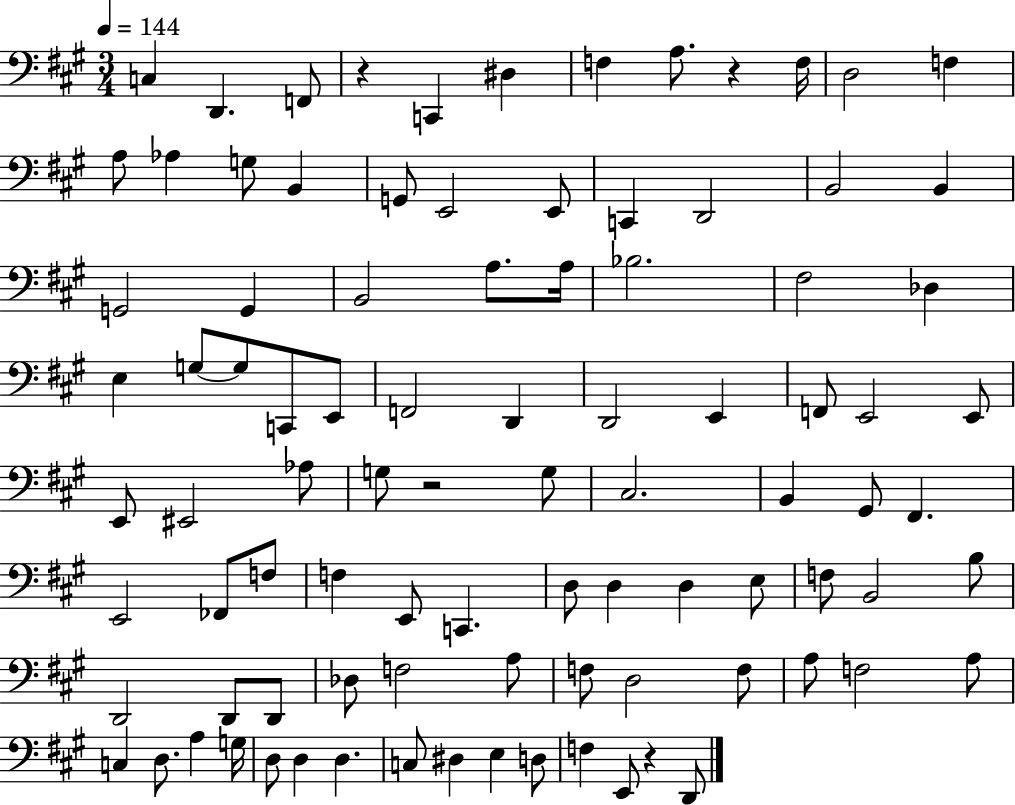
C3/q D2/q. F2/e R/q C2/q D#3/q F3/q A3/e. R/q F3/s D3/h F3/q A3/e Ab3/q G3/e B2/q G2/e E2/h E2/e C2/q D2/h B2/h B2/q G2/h G2/q B2/h A3/e. A3/s Bb3/h. F#3/h Db3/q E3/q G3/e G3/e C2/e E2/e F2/h D2/q D2/h E2/q F2/e E2/h E2/e E2/e E#2/h Ab3/e G3/e R/h G3/e C#3/h. B2/q G#2/e F#2/q. E2/h Fb2/e F3/e F3/q E2/e C2/q. D3/e D3/q D3/q E3/e F3/e B2/h B3/e D2/h D2/e D2/e Db3/e F3/h A3/e F3/e D3/h F3/e A3/e F3/h A3/e C3/q D3/e. A3/q G3/s D3/e D3/q D3/q. C3/e D#3/q E3/q D3/e F3/q E2/e R/q D2/e